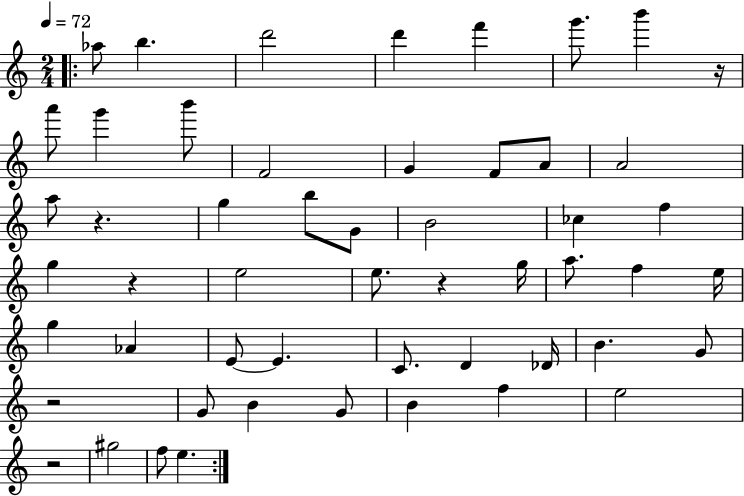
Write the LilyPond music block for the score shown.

{
  \clef treble
  \numericTimeSignature
  \time 2/4
  \key c \major
  \tempo 4 = 72
  \repeat volta 2 { \bar ".|:" aes''8 b''4. | d'''2 | d'''4 f'''4 | g'''8. b'''4 r16 | \break a'''8 g'''4 b'''8 | f'2 | g'4 f'8 a'8 | a'2 | \break a''8 r4. | g''4 b''8 g'8 | b'2 | ces''4 f''4 | \break g''4 r4 | e''2 | e''8. r4 g''16 | a''8. f''4 e''16 | \break g''4 aes'4 | e'8~ e'4. | c'8. d'4 des'16 | b'4. g'8 | \break r2 | g'8 b'4 g'8 | b'4 f''4 | e''2 | \break r2 | gis''2 | f''8 e''4. | }
}